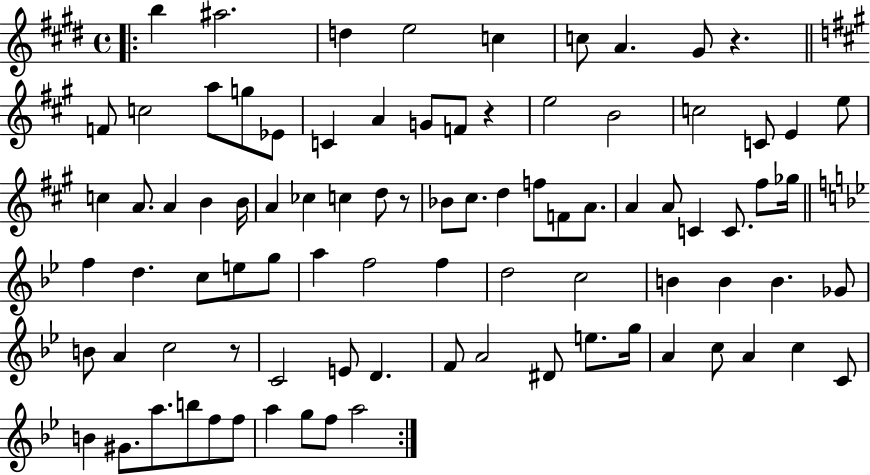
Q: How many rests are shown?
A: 4